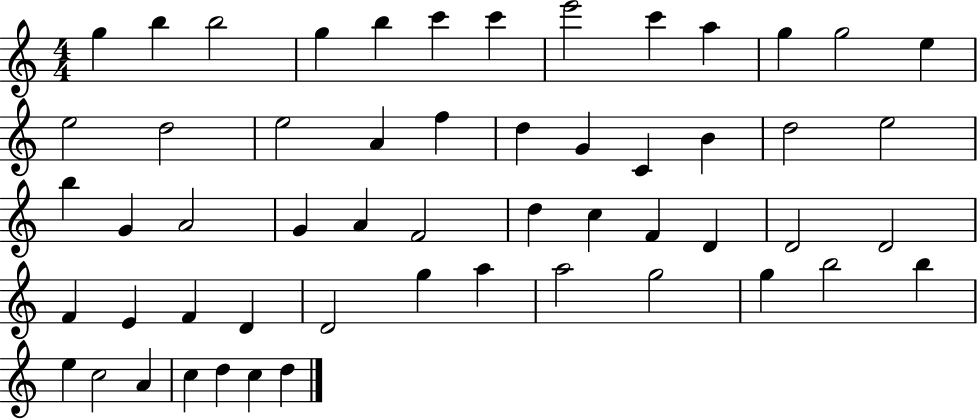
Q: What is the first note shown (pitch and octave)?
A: G5